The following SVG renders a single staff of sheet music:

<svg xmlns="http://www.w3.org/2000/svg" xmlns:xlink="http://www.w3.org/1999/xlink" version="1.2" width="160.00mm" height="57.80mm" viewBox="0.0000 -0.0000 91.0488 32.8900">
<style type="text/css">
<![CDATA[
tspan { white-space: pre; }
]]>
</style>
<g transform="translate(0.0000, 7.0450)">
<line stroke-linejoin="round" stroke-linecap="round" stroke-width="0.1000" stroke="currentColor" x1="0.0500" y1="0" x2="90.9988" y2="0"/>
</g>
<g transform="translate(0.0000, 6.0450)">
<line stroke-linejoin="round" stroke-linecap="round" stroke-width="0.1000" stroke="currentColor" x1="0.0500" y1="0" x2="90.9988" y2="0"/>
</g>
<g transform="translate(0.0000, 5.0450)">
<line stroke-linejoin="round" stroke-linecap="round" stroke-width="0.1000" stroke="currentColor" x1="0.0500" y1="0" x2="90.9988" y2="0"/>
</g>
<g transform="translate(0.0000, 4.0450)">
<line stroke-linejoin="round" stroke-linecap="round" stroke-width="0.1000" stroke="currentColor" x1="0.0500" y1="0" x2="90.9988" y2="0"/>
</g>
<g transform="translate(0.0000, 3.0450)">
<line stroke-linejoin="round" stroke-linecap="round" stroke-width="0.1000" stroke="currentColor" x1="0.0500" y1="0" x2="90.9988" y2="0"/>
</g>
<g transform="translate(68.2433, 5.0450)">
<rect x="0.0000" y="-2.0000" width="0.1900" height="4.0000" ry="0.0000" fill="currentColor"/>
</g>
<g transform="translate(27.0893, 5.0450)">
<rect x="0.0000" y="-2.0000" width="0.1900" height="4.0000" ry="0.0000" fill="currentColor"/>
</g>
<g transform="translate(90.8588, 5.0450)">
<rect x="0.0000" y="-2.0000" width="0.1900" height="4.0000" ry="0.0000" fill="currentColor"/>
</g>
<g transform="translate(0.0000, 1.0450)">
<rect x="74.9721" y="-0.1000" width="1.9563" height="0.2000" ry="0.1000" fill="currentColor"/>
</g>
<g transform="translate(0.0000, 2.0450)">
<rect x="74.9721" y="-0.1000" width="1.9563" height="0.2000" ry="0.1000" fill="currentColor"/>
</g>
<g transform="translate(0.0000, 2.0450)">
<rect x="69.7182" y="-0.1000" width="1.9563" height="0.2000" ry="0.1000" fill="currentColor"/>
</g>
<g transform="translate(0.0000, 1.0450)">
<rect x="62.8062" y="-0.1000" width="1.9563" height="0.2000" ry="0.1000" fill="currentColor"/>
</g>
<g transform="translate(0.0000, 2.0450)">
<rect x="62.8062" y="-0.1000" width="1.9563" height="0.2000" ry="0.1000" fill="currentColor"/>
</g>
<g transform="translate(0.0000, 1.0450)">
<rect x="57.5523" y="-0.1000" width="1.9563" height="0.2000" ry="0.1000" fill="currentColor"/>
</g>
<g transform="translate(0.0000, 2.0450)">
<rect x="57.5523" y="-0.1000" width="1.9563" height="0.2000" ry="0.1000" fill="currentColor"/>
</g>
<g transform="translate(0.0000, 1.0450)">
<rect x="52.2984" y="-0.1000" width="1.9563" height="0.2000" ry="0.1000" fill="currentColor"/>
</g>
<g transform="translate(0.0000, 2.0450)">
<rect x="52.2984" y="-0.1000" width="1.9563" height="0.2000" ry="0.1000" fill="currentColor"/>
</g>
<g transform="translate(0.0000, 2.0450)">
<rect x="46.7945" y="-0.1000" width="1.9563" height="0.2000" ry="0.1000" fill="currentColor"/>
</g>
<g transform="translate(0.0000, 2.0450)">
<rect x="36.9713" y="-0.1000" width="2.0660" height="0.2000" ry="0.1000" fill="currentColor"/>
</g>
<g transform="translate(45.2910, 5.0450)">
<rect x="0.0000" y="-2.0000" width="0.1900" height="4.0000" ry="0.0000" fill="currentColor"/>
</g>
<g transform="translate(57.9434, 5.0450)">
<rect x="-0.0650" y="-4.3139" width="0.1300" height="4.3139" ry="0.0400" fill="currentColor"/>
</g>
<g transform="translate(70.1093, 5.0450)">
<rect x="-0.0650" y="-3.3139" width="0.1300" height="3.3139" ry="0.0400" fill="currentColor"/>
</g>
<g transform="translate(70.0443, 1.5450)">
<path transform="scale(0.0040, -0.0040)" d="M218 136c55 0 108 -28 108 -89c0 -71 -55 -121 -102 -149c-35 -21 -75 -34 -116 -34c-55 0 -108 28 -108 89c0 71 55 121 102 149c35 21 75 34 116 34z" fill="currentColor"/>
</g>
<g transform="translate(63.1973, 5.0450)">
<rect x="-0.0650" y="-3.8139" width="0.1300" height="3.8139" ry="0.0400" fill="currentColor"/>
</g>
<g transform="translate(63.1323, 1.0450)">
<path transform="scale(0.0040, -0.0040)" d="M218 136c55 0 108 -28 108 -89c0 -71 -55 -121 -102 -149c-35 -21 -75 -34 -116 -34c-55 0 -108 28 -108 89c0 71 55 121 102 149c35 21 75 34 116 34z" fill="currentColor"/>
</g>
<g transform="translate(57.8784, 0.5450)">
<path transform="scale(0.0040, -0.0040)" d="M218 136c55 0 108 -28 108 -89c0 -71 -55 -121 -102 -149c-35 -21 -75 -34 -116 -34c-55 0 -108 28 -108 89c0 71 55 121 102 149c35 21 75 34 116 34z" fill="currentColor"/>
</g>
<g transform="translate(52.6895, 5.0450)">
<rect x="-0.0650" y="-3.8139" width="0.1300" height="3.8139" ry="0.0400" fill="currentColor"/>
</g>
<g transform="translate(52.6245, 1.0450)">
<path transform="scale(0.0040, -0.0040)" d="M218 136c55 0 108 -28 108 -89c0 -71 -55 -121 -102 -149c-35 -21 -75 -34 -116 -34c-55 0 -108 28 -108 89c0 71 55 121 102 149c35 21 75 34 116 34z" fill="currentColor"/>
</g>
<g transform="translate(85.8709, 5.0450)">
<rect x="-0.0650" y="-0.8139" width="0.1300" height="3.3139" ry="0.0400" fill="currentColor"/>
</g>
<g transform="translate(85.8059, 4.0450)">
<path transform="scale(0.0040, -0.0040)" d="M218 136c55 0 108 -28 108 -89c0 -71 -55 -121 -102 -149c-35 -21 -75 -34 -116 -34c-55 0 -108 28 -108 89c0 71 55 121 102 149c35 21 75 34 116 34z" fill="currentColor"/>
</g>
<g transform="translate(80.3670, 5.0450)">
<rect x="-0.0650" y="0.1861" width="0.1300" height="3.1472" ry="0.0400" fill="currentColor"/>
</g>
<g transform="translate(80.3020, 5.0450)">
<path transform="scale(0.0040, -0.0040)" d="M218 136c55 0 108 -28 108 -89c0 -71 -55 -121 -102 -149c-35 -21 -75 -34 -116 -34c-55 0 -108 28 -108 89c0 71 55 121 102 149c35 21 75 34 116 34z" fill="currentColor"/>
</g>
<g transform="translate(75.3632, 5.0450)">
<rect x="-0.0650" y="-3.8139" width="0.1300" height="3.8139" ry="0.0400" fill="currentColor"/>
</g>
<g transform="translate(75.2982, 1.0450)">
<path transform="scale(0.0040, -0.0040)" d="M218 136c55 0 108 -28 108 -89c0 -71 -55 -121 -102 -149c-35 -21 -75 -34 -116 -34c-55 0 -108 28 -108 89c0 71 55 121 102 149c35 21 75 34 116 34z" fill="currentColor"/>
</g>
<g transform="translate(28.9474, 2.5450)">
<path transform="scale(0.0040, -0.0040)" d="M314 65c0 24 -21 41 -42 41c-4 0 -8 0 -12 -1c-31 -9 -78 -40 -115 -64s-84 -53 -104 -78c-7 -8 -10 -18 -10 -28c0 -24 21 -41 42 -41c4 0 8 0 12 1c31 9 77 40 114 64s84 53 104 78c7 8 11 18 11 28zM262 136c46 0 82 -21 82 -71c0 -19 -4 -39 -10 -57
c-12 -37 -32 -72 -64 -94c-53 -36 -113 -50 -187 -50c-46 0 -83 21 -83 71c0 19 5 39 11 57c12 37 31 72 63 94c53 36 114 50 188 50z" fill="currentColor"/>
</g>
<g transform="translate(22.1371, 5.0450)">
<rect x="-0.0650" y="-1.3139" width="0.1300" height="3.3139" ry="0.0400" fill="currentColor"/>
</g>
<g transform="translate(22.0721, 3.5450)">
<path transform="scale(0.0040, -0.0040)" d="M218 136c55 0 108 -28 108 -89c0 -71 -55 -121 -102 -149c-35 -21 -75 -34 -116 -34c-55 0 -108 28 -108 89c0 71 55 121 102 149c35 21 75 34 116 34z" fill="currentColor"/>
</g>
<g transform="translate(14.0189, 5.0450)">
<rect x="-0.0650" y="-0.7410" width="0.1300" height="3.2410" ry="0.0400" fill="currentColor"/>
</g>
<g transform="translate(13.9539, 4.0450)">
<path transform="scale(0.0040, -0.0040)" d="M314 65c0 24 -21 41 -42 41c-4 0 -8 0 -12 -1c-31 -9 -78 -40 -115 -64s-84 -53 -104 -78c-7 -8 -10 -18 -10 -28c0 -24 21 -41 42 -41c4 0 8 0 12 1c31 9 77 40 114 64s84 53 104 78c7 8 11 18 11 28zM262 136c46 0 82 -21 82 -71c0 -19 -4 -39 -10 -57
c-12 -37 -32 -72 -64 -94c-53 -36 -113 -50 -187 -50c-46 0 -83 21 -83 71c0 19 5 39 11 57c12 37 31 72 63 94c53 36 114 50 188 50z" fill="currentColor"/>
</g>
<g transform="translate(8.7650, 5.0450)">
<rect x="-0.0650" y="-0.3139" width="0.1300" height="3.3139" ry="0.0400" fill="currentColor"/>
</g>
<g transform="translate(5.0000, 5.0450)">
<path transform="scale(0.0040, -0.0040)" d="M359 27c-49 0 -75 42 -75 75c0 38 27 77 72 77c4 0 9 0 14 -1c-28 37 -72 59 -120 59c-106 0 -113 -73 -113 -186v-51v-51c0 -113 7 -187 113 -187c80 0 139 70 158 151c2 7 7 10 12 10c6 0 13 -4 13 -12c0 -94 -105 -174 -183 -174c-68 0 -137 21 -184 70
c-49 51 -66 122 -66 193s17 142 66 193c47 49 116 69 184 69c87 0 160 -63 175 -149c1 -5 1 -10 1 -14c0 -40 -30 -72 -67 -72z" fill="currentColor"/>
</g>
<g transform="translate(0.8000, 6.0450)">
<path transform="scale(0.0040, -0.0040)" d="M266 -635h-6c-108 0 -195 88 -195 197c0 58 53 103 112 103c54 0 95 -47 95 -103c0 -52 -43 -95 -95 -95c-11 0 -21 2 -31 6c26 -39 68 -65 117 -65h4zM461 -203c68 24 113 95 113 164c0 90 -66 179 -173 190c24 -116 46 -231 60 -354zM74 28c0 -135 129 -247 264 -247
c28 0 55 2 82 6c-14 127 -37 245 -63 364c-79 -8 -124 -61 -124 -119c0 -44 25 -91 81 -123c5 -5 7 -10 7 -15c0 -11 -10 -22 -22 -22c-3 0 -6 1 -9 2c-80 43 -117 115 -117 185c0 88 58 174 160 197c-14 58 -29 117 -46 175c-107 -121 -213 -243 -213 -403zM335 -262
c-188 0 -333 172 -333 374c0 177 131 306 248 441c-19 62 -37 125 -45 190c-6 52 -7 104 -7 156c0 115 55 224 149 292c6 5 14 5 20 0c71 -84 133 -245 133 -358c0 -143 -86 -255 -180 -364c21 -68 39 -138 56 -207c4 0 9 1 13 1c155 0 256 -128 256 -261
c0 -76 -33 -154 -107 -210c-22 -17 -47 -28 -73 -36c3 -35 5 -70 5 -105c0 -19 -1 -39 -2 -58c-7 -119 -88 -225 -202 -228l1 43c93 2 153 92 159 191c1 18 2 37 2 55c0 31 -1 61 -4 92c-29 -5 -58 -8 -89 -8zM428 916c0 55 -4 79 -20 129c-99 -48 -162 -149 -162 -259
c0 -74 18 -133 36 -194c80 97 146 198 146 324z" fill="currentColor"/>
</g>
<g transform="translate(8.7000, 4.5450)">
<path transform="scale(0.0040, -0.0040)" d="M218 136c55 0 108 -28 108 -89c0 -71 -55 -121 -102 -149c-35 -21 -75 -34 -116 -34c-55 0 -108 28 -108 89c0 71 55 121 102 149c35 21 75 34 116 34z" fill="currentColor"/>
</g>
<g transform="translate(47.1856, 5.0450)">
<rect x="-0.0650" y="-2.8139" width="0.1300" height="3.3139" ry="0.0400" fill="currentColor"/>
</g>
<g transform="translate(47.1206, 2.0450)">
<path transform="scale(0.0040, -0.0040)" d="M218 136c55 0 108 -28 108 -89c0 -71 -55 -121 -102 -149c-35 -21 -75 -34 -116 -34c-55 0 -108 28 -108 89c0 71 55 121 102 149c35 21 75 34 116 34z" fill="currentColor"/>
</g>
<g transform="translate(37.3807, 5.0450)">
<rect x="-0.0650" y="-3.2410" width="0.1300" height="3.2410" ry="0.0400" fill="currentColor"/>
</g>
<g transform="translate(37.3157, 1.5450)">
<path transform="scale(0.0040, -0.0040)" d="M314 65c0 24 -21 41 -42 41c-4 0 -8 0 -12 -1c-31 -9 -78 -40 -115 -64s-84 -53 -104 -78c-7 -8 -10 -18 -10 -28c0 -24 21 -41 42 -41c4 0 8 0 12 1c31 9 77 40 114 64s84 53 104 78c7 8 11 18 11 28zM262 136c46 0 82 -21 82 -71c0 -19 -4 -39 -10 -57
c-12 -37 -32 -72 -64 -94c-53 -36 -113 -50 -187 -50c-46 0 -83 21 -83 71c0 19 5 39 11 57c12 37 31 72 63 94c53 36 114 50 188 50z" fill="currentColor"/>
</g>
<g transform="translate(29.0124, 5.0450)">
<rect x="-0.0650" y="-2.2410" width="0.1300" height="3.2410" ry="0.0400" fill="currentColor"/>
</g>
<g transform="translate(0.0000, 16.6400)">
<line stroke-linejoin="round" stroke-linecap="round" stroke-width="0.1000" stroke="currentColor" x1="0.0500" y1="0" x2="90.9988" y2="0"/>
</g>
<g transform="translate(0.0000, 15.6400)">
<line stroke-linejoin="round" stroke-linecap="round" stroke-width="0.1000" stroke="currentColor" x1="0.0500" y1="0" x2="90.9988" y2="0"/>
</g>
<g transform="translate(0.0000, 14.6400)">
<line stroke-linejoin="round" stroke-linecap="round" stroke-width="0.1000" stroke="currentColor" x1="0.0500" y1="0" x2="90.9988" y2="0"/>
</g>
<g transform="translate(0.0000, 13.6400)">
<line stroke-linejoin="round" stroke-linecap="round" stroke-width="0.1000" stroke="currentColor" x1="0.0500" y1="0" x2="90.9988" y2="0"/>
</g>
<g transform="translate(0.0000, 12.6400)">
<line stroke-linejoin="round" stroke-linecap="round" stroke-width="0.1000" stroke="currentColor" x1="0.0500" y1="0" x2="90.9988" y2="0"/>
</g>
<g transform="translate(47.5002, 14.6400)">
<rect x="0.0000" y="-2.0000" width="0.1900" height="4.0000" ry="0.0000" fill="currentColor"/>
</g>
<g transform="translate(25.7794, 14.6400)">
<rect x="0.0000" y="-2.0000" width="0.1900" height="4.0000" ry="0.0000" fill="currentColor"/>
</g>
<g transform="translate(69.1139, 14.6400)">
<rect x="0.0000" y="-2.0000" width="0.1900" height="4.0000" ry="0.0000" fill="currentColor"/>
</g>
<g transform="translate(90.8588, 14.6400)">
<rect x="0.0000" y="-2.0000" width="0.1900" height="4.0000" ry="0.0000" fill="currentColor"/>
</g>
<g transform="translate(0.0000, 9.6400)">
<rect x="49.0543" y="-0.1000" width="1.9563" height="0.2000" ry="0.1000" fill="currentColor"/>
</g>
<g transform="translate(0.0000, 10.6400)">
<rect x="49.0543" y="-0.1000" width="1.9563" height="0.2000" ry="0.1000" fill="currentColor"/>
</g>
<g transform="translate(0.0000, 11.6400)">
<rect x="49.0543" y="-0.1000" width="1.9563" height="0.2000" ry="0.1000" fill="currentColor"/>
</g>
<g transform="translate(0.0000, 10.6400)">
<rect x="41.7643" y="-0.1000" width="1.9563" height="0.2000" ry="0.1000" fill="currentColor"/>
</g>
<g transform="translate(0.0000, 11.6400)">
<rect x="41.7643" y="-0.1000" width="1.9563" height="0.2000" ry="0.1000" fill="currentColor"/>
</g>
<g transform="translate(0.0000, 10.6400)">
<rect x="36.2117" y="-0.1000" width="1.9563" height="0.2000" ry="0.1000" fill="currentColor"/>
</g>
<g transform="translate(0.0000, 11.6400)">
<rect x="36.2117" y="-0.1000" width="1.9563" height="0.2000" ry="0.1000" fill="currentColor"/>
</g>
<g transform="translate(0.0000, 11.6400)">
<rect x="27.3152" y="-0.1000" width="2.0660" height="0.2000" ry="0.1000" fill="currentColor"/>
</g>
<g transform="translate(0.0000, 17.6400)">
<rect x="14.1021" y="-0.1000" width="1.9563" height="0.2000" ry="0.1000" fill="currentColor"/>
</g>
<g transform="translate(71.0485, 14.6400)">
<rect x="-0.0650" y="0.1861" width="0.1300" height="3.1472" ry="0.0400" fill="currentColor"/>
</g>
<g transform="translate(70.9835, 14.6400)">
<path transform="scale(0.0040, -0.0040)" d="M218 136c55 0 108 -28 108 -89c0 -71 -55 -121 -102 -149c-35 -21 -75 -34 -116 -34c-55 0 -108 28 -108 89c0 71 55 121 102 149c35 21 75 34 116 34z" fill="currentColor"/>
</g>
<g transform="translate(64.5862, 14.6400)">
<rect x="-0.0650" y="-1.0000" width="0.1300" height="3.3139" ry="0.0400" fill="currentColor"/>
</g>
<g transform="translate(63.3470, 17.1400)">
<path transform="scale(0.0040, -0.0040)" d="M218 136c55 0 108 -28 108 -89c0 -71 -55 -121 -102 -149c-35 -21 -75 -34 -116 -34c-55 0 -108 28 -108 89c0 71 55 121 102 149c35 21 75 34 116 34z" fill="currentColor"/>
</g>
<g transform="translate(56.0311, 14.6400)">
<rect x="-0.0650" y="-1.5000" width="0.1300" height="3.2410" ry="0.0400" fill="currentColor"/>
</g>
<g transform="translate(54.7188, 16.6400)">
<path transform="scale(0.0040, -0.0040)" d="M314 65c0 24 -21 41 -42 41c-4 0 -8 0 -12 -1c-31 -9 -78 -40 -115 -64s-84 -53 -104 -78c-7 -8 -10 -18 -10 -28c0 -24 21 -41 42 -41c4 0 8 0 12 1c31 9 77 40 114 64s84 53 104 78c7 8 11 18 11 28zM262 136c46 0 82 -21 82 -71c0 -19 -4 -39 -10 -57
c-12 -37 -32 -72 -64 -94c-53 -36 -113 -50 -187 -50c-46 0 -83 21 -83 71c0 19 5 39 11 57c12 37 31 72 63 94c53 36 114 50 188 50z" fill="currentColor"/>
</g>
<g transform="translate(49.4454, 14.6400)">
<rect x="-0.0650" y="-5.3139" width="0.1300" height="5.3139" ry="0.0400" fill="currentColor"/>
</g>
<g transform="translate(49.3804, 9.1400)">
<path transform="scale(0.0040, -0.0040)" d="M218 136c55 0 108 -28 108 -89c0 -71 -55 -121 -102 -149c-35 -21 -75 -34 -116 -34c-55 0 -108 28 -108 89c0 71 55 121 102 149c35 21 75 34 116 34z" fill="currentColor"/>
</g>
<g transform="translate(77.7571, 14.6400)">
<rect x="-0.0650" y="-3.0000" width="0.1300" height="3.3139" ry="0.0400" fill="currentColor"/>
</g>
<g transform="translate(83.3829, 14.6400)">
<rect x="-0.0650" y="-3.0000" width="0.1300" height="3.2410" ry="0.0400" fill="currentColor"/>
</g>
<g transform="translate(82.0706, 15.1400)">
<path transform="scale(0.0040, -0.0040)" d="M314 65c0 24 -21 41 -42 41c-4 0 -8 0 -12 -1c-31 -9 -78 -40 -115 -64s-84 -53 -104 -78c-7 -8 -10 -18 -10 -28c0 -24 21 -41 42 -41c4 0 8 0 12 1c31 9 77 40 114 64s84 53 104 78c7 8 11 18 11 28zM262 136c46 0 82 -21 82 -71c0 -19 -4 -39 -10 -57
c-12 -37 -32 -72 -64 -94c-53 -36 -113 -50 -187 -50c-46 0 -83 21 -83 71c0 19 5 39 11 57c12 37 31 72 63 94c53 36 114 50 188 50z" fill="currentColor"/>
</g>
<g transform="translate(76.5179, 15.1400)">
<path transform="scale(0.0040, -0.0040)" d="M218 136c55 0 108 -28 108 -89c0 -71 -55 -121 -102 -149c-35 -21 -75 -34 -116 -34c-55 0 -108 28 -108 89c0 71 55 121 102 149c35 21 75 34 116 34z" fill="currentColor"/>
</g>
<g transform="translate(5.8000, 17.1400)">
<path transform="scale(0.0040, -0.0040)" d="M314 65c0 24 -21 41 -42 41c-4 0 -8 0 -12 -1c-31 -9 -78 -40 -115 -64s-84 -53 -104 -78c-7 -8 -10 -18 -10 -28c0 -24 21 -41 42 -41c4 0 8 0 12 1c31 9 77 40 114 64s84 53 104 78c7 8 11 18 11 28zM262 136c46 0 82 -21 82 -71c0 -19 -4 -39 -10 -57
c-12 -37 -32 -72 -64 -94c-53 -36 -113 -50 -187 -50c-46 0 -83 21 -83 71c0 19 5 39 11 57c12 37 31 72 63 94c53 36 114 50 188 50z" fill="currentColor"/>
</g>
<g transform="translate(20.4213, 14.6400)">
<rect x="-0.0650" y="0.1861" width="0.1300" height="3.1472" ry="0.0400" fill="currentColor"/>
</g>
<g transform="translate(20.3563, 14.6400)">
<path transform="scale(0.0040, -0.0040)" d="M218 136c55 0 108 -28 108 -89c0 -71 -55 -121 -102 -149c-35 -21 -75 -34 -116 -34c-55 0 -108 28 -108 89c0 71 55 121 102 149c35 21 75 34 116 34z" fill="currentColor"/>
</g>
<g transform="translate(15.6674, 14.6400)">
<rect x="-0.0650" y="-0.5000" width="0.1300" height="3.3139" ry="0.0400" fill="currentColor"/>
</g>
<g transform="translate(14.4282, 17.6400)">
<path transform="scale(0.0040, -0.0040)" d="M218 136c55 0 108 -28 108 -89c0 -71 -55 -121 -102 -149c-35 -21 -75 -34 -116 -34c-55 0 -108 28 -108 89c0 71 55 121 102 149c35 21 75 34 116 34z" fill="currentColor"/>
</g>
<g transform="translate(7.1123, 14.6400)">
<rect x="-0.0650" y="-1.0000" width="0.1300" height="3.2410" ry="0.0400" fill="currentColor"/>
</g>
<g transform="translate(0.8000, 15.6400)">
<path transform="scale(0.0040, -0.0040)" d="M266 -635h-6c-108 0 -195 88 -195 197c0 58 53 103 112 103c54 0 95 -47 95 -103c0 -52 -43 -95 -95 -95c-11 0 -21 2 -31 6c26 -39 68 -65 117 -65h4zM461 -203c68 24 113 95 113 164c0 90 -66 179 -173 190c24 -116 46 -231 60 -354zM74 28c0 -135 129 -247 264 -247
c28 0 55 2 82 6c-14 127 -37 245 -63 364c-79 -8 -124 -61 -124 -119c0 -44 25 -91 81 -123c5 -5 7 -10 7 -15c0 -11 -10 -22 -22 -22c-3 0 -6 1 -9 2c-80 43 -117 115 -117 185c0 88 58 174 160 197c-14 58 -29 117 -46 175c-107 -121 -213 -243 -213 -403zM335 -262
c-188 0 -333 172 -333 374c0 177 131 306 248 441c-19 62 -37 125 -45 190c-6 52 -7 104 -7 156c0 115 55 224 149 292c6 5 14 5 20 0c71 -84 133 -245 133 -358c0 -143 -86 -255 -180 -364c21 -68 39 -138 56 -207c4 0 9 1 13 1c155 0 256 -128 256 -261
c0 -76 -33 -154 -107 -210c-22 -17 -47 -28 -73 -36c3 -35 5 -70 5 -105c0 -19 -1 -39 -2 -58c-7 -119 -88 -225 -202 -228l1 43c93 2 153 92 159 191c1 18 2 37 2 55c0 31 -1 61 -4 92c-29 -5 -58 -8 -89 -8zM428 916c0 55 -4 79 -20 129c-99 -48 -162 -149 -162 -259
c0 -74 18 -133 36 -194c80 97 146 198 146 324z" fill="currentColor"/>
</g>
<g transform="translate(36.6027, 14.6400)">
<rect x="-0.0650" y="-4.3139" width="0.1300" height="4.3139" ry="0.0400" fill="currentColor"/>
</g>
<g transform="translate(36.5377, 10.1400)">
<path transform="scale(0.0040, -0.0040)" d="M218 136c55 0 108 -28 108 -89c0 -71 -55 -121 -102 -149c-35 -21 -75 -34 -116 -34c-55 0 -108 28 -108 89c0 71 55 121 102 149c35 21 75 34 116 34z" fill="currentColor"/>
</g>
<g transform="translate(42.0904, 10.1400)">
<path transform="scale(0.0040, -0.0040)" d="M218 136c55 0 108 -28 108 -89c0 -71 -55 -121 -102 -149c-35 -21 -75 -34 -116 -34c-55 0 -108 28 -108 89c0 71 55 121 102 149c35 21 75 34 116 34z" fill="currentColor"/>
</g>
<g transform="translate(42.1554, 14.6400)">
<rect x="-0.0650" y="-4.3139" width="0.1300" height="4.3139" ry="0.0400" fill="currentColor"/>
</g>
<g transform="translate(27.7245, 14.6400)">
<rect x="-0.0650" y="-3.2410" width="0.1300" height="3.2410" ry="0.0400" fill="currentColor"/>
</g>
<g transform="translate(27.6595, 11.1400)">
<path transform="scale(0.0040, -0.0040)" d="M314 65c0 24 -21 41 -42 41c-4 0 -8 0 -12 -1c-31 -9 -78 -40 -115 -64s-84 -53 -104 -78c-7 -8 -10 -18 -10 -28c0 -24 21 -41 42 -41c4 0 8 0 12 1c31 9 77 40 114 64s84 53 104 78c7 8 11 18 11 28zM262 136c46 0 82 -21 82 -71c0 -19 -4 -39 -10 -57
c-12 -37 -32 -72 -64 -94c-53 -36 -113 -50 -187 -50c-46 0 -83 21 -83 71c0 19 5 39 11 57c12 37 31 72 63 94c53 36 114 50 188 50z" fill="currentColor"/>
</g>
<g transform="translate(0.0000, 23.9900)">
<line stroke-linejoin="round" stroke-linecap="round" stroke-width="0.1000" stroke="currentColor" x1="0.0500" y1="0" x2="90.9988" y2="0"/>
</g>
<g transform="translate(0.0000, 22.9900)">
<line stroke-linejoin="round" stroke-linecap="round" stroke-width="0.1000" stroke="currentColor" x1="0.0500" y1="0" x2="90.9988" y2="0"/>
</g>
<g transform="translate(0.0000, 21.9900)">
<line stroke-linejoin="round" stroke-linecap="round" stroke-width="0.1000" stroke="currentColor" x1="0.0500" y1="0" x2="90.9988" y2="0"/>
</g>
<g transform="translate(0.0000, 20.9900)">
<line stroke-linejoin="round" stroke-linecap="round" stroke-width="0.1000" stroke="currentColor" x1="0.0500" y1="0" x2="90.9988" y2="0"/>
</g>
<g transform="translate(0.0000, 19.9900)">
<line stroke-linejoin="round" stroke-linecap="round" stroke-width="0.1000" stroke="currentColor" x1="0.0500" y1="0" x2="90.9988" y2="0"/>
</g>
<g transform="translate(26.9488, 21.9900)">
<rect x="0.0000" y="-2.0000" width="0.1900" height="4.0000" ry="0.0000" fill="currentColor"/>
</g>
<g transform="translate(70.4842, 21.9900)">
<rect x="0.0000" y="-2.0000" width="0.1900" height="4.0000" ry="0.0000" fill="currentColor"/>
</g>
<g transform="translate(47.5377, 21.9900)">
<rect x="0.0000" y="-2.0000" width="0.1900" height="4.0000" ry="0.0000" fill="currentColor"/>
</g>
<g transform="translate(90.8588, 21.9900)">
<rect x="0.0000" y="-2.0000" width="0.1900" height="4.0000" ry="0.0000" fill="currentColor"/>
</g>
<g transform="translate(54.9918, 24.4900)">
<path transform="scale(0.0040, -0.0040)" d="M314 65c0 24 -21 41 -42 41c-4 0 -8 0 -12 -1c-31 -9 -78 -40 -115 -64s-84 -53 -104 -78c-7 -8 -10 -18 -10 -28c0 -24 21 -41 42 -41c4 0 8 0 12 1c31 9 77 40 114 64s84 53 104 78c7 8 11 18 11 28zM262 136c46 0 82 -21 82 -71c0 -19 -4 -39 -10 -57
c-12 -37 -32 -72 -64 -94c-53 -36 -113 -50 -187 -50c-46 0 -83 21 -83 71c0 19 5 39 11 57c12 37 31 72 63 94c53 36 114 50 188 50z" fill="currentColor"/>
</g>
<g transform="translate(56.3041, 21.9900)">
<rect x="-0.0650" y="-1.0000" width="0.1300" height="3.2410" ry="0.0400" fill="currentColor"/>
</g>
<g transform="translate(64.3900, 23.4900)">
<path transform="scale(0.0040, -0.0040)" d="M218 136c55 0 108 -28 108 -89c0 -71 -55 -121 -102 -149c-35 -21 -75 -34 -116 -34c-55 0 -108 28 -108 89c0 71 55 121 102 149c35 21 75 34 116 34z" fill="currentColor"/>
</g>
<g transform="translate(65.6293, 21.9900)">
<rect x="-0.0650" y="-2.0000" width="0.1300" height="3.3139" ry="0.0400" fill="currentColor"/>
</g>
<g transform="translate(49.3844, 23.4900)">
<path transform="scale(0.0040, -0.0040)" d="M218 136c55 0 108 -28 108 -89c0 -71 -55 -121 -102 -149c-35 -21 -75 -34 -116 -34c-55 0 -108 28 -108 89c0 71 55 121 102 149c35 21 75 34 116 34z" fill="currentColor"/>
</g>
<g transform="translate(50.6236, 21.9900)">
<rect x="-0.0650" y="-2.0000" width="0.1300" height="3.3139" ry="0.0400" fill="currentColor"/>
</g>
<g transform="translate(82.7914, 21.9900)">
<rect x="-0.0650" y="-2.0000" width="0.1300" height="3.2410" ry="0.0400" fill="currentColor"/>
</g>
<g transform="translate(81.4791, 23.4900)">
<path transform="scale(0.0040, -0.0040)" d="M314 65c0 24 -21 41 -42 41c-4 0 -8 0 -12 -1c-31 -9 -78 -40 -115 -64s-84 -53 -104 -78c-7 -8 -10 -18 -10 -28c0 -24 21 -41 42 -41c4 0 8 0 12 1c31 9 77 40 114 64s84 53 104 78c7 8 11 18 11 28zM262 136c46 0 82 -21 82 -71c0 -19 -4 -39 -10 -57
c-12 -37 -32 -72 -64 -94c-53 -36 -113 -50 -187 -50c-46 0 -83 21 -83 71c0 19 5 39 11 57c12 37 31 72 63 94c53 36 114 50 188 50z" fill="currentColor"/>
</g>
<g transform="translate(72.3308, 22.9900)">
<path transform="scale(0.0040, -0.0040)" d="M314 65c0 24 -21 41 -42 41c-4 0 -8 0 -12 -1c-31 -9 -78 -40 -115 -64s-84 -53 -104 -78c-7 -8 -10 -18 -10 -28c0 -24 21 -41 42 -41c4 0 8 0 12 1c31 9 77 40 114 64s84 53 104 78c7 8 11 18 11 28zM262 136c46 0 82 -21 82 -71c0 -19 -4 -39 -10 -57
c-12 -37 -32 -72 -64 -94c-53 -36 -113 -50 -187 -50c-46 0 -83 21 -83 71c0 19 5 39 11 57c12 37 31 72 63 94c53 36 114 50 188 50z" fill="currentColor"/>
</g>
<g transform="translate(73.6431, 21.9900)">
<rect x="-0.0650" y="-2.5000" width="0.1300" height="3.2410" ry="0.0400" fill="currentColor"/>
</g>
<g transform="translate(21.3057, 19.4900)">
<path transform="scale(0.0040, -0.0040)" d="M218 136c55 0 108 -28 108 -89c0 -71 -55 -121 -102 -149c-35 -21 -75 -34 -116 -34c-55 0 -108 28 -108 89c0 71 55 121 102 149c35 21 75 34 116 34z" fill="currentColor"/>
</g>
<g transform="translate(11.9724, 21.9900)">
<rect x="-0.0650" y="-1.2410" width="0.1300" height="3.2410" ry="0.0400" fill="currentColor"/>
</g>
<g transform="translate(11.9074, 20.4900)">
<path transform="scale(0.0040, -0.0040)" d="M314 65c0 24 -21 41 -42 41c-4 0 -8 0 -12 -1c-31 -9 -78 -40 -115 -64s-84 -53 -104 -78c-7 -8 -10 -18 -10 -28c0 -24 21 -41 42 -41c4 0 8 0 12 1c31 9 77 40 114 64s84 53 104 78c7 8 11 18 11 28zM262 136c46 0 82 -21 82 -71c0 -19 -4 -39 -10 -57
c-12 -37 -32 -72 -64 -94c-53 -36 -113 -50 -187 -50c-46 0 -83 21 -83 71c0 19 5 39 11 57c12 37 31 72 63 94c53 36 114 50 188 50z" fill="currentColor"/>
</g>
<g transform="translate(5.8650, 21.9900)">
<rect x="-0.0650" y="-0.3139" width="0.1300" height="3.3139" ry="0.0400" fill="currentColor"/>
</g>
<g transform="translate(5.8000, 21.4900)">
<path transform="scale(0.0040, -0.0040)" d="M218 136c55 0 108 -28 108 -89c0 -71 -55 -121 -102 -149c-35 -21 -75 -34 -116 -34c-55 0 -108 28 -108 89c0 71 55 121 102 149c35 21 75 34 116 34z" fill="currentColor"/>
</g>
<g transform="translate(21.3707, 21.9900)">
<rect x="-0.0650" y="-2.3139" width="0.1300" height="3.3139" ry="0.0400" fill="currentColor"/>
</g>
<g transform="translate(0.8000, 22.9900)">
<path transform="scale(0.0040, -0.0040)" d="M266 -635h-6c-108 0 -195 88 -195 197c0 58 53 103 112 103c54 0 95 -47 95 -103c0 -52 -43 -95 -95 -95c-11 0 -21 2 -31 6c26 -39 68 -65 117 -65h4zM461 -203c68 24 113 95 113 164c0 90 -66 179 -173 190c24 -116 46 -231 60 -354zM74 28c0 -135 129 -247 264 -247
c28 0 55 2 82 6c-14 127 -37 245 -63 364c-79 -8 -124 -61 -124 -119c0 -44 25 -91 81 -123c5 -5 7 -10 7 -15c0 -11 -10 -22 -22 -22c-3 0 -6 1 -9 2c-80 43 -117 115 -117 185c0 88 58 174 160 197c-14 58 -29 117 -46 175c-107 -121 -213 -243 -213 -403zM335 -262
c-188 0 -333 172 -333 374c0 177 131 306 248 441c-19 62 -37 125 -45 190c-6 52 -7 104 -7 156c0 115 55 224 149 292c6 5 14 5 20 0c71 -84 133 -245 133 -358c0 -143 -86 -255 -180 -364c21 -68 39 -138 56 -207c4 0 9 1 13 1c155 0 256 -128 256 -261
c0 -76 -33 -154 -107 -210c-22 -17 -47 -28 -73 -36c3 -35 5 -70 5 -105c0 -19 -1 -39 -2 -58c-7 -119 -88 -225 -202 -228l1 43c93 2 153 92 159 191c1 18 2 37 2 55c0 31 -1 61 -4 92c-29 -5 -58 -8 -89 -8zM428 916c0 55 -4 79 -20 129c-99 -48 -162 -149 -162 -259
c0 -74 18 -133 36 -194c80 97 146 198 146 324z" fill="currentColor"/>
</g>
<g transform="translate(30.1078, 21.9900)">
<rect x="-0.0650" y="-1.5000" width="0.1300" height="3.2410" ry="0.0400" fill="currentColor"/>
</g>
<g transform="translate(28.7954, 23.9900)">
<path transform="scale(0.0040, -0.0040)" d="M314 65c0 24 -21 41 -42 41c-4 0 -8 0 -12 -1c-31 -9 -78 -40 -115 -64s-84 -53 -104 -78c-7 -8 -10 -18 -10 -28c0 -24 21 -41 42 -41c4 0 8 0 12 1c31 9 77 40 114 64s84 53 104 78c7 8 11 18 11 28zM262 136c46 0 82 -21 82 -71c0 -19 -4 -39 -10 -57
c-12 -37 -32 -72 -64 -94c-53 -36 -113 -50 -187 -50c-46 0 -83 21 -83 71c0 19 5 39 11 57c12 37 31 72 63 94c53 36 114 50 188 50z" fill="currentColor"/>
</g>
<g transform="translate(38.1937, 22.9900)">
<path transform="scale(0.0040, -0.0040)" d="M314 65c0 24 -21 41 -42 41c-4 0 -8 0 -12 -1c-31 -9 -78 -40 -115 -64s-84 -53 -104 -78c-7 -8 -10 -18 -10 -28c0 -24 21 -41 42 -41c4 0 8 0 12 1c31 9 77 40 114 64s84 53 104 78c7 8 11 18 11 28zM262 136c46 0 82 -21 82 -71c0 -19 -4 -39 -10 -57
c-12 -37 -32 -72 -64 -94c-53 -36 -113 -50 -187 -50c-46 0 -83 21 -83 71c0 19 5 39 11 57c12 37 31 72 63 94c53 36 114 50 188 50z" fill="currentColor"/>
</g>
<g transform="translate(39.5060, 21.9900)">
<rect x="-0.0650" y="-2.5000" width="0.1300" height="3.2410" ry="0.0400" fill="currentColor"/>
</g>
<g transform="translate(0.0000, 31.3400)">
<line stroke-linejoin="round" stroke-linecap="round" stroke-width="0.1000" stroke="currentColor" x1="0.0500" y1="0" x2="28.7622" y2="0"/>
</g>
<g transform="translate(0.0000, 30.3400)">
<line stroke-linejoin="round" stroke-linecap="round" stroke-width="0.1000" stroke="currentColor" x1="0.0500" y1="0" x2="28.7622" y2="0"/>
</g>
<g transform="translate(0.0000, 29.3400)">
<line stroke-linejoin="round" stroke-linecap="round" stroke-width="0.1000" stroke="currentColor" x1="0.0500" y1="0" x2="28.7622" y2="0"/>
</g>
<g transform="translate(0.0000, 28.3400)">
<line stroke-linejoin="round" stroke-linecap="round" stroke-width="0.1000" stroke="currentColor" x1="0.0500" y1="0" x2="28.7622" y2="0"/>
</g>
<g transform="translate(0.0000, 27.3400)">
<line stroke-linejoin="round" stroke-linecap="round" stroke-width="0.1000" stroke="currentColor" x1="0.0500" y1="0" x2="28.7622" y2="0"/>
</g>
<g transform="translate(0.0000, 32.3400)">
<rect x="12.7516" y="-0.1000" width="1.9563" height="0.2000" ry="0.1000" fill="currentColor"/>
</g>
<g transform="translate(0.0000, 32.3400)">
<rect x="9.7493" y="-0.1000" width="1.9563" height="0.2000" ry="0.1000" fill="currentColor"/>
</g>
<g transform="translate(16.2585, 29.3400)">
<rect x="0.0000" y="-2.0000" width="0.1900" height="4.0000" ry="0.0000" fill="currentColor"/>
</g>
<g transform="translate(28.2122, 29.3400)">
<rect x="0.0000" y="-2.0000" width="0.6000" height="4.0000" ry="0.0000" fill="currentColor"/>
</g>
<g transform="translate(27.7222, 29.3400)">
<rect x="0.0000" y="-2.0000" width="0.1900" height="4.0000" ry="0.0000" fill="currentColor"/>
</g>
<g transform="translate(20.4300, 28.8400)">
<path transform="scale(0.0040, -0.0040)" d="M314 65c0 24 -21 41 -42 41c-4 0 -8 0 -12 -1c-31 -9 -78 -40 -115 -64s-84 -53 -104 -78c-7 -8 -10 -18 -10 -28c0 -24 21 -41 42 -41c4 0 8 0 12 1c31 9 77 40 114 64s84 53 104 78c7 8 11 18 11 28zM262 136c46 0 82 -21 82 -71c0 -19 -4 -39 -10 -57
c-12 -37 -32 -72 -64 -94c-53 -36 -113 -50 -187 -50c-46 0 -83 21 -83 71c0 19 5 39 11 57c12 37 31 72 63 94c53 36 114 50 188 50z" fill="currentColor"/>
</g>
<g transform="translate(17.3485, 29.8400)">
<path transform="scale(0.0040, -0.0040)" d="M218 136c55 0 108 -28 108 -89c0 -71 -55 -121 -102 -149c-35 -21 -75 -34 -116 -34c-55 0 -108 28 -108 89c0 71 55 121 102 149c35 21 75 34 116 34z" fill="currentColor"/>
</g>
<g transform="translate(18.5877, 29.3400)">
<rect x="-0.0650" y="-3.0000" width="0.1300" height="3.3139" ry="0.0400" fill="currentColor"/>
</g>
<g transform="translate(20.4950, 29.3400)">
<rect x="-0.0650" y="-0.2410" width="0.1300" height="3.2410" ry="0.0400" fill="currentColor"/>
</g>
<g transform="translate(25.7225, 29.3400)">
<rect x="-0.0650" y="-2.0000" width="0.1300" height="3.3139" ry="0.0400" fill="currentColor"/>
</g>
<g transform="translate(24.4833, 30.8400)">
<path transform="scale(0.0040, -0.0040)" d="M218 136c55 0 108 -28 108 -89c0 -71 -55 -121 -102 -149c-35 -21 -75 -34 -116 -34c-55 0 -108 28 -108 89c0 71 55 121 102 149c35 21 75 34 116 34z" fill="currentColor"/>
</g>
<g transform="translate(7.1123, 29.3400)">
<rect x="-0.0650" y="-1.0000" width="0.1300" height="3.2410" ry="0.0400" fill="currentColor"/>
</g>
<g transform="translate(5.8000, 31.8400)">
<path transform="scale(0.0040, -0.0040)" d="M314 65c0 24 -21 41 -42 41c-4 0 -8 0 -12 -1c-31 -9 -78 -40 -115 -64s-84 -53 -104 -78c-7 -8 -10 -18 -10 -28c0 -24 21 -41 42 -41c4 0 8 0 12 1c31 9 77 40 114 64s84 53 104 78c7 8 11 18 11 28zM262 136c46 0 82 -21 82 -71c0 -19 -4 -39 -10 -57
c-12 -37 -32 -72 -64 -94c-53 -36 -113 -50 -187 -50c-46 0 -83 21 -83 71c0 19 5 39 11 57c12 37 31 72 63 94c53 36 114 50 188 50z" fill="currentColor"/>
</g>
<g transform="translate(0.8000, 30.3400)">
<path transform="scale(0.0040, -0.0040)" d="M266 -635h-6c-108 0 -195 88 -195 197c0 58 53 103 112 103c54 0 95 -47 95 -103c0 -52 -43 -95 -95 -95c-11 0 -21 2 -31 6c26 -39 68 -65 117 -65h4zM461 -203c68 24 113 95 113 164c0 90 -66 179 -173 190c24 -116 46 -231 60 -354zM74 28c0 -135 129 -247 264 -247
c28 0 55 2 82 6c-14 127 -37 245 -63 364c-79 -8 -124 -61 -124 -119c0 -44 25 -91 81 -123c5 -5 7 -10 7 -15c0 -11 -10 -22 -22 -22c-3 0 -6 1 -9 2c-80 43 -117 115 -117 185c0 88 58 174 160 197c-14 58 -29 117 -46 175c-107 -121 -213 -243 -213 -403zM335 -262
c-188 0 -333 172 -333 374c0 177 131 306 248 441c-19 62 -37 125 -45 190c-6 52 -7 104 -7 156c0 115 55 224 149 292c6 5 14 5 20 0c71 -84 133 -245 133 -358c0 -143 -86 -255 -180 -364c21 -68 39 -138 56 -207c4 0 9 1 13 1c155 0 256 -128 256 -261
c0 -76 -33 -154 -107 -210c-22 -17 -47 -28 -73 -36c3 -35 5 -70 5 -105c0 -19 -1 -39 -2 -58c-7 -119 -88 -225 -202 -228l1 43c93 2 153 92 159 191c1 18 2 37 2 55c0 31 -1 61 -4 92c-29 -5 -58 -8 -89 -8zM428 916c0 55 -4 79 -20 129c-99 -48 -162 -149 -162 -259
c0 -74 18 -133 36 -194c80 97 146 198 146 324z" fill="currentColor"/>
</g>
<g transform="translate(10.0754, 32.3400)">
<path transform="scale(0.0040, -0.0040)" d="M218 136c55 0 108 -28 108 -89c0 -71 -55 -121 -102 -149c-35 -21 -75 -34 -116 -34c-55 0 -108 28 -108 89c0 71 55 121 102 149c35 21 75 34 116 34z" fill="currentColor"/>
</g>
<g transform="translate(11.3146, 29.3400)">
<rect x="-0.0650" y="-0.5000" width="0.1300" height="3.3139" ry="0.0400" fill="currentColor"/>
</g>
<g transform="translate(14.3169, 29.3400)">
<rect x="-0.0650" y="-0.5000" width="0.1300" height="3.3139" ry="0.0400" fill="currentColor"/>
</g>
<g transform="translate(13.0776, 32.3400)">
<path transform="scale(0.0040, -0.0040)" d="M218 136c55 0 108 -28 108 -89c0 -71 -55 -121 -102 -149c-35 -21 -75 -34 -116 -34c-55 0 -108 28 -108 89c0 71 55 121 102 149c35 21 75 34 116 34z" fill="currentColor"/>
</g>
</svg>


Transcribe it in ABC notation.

X:1
T:
M:C
L:1/8
K:C
c2 d4 e2 | g4 b4 | a2 c'2 d'2 c'2 | b2 c'2 B2 d2 |
D4 C2 B2 | b4 d'2 d'2 | f'2 E4 D2 | B2 A2 A4 |
c2 e4 g2 | E4 G4 | F2 D4 F2 | G4 F4 |
D4 C2 C2 | A2 c4 F2 |]